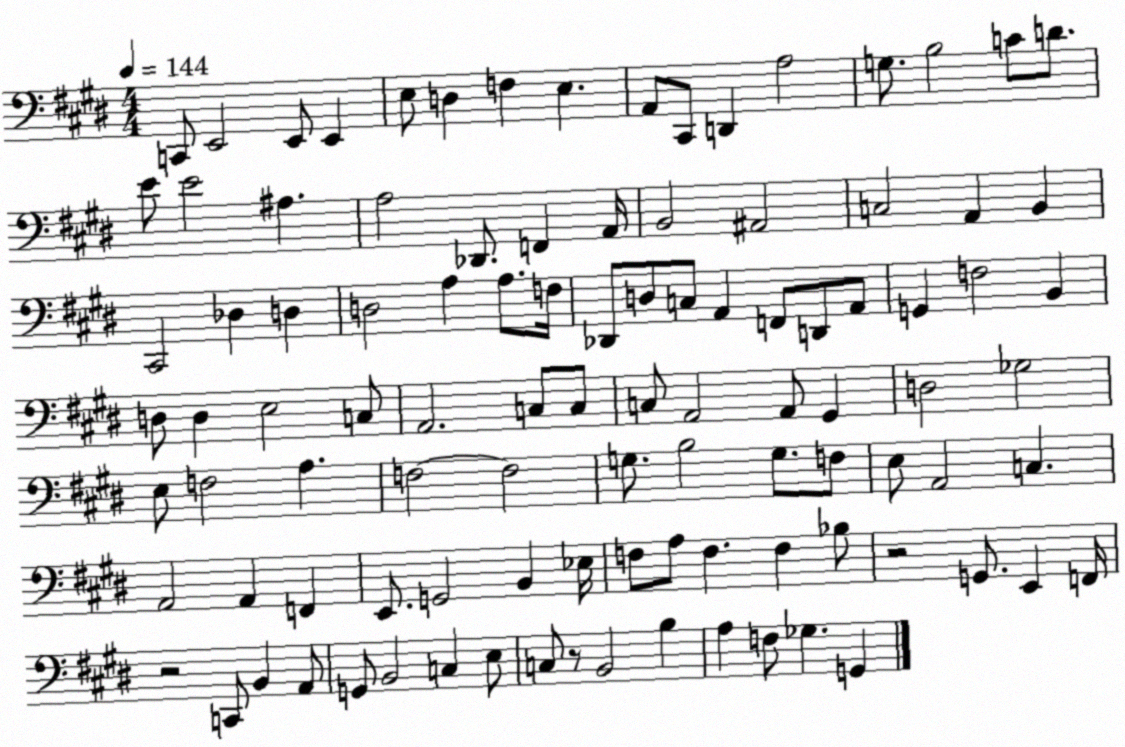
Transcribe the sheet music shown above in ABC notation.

X:1
T:
M:4/4
L:1/8
Q:1/4=144
K:E clef=bass
=C,, E,,4 E,, E,,2 | E, =D,2 =F,2 E,3 | A,, C,, =D,,2 A,4 | =G,3/2 B,4 =C =D3/2 |
E E4 ^A,3 | A,4 _D,,3/2 =F,,2 A,,/2 | B,,4 ^A,,4 | =C,4 A,,2 B,,2 |
C,,4 _D,2 =D,2 | =D,4 A,2 A,3/2 =F,/2 | _D,, =D, =C, A,,2 =F,, =D,, A,, | =G,,2 =F,4 B,,2 |
=D, =D,2 E,4 =C, | A,,6 =C, =C, | =C, A,,4 A,, G,,2 | =D,4 _G,4 |
E, =F,4 A,3 | =F,4- =F,4 | =G,3/2 B,4 =G,3/2 =F, | E, A,,4 =C,3 |
A,,4 A,,2 =F,,2 | E,,3/2 =G,,4 B,,2 _E,/2 | =F, A, =F,3 =F,2 _B, | z4 =G,,3/2 E,,2 =F,,/2 |
z4 =C,, B,,2 A,, | =G,, B,,4 =C,2 E, | =C, z B,,4 B,2 | A,2 =F, _G,3 =G,,2 |]